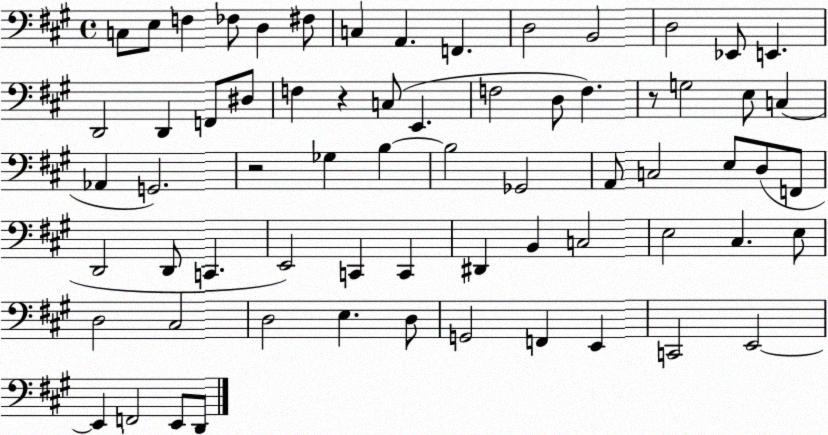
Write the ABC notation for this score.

X:1
T:
M:C
L:1/8
K:A clef=bass
=C, E, =F,2 _F, D,2 ^F, | =C,2 A,,3 =F,,3 | D,4 B,,4 | D,4 _E,, =E,,3 |
D,,4 D,,2 =F,, ^D, | =F,2 z2 (=C, E,,3 | =F,4 D, =F,3) | z =G,4 E, (=C,2 |
_A,,2 =G,,6) | z4 _G,2 B,2- | B,4 _G,,4 | A,, =C,4 E, (D, =F,, |
D,,4 D,, =C,,3 | E,,4) =C,,2 =C,,2 | ^D,,2 B,,2 =C,4 | E,4 C,3 E, |
D,4 C,4 | D,4 E,3 D, | =G,,4 =F,,2 E,,2 | =C,,4 E,,4- |
E,,2 =F,,4 E,, D,, |]